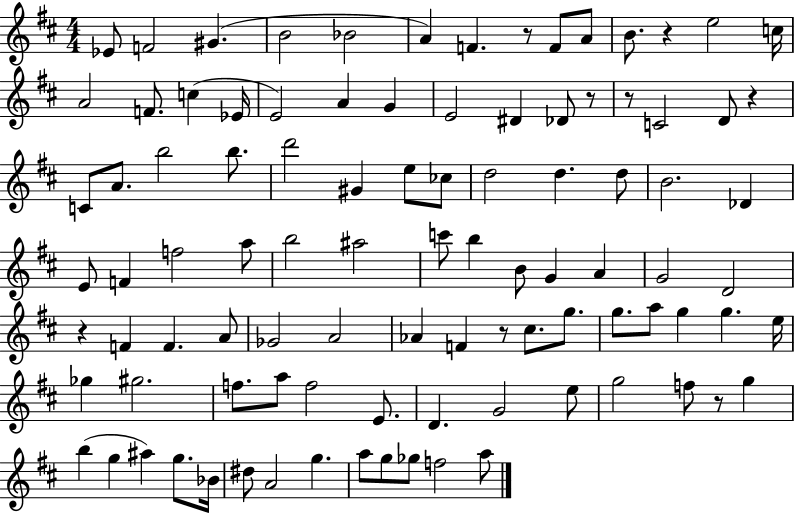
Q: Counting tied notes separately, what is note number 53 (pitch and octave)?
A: A4